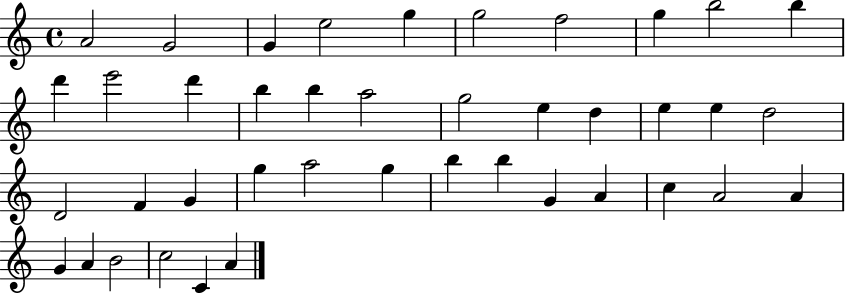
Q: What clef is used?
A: treble